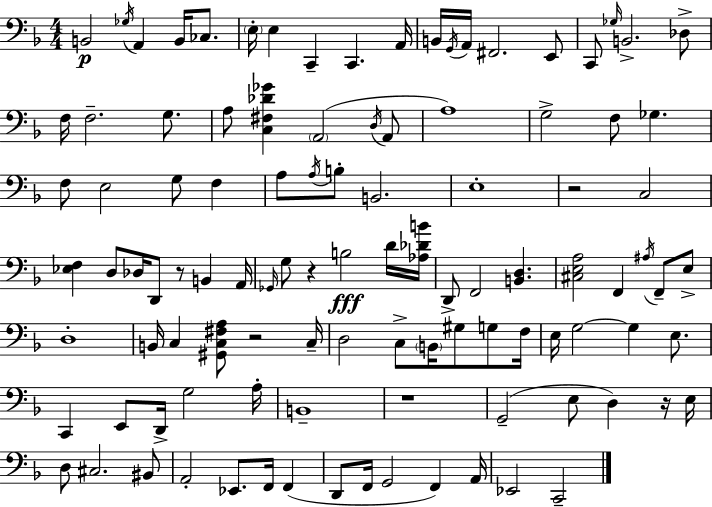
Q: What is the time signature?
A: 4/4